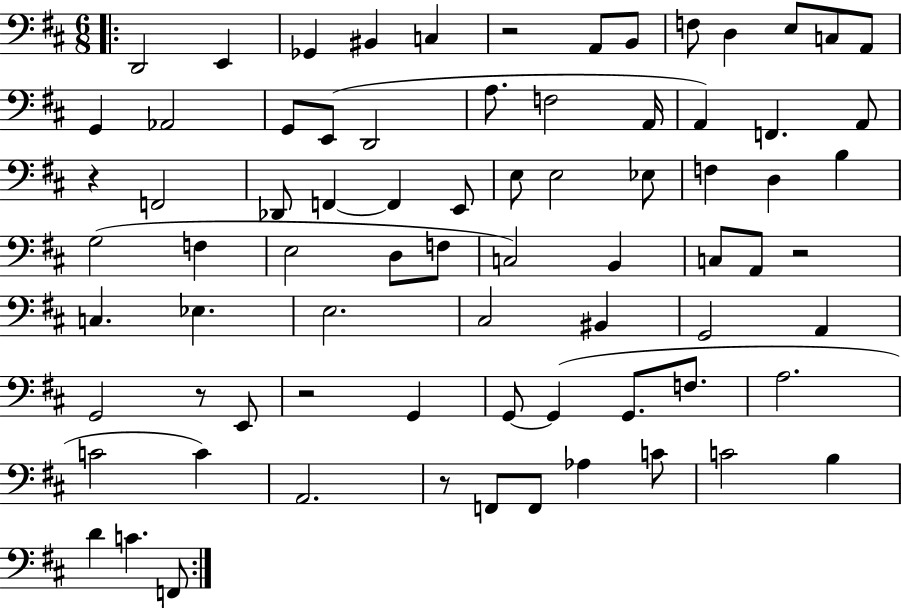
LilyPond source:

{
  \clef bass
  \numericTimeSignature
  \time 6/8
  \key d \major
  \repeat volta 2 { \bar ".|:" d,2 e,4 | ges,4 bis,4 c4 | r2 a,8 b,8 | f8 d4 e8 c8 a,8 | \break g,4 aes,2 | g,8 e,8( d,2 | a8. f2 a,16 | a,4) f,4. a,8 | \break r4 f,2 | des,8 f,4~ f,4 e,8 | e8 e2 ees8 | f4 d4 b4 | \break g2( f4 | e2 d8 f8 | c2) b,4 | c8 a,8 r2 | \break c4. ees4. | e2. | cis2 bis,4 | g,2 a,4 | \break g,2 r8 e,8 | r2 g,4 | g,8~ g,4( g,8. f8. | a2. | \break c'2 c'4) | a,2. | r8 f,8 f,8 aes4 c'8 | c'2 b4 | \break d'4 c'4. f,8 | }
}